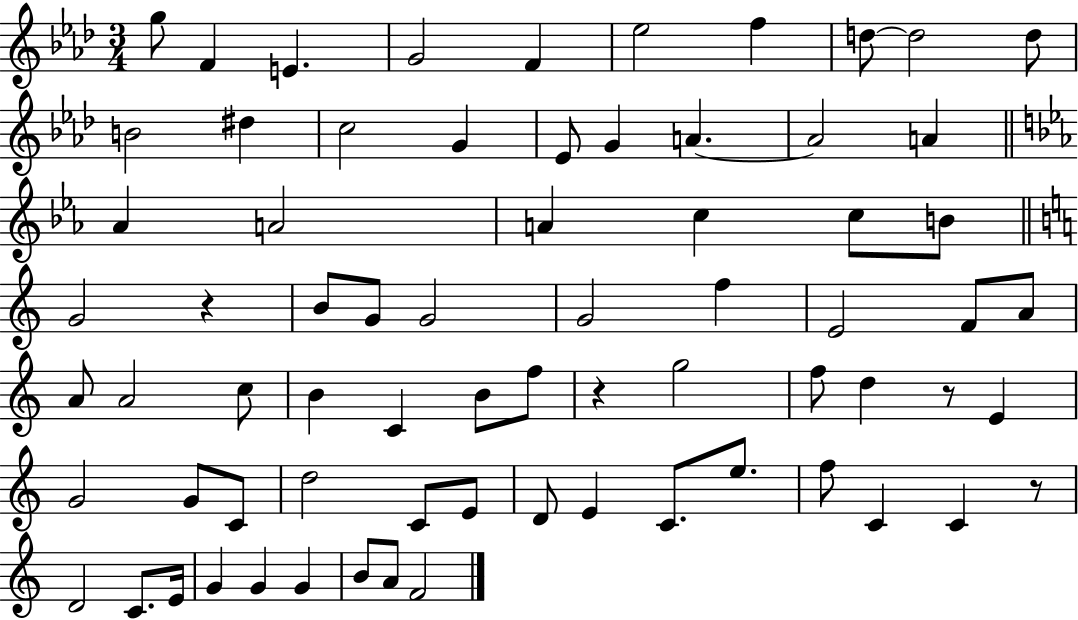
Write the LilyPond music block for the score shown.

{
  \clef treble
  \numericTimeSignature
  \time 3/4
  \key aes \major
  g''8 f'4 e'4. | g'2 f'4 | ees''2 f''4 | d''8~ d''2 d''8 | \break b'2 dis''4 | c''2 g'4 | ees'8 g'4 a'4.~ | a'2 a'4 | \break \bar "||" \break \key ees \major aes'4 a'2 | a'4 c''4 c''8 b'8 | \bar "||" \break \key a \minor g'2 r4 | b'8 g'8 g'2 | g'2 f''4 | e'2 f'8 a'8 | \break a'8 a'2 c''8 | b'4 c'4 b'8 f''8 | r4 g''2 | f''8 d''4 r8 e'4 | \break g'2 g'8 c'8 | d''2 c'8 e'8 | d'8 e'4 c'8. e''8. | f''8 c'4 c'4 r8 | \break d'2 c'8. e'16 | g'4 g'4 g'4 | b'8 a'8 f'2 | \bar "|."
}